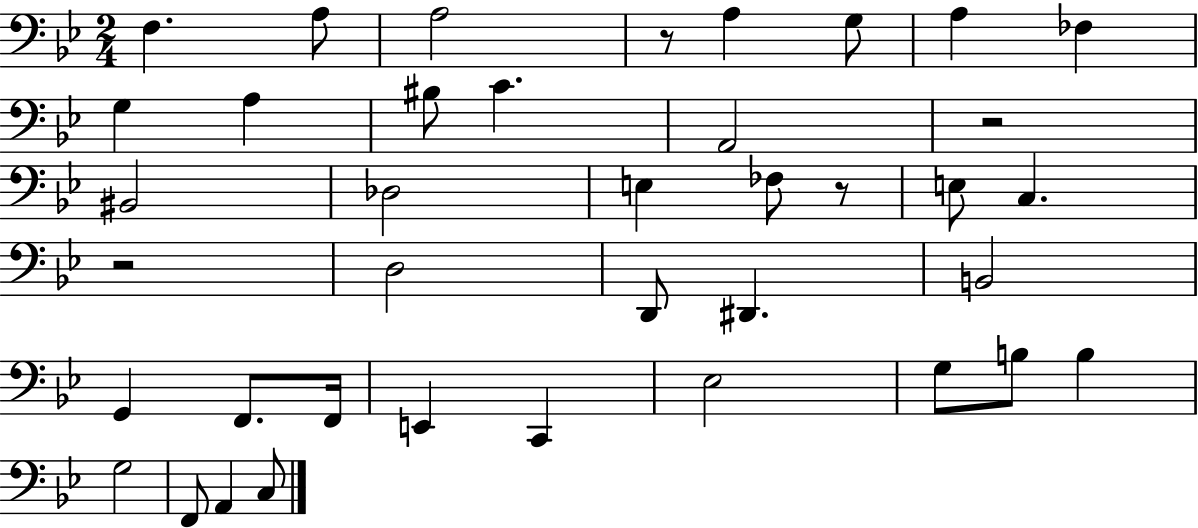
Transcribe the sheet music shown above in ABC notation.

X:1
T:
M:2/4
L:1/8
K:Bb clef=bass
F,3 A, | A,4 | z A,2 G, | A,2 _F,2 |
G,2 A,2 | ^B, C3 | A,,4 | z4 |
^B,,4 | _D,4 | =E,2 _F, z | =E, C,3 |
z4 | D,4 | D,, ^D,,3 | =B,,4 |
G,,2 F,,3/2 F,,/2 | =E,,2 C,,2 | E,4 | G, =B, =B,2 |
G,4 | F,, A,,2 C, |]